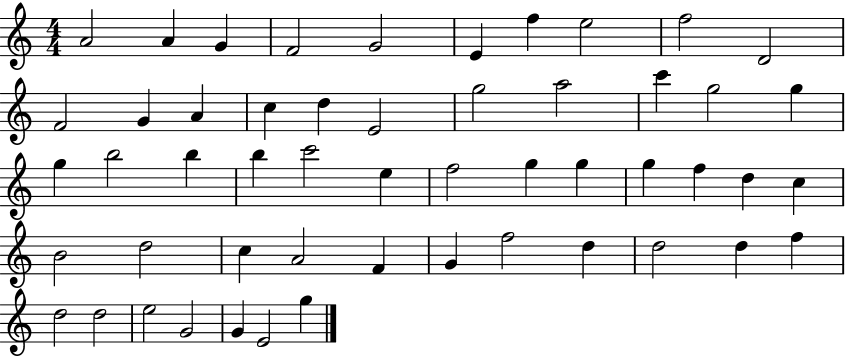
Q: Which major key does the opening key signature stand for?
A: C major